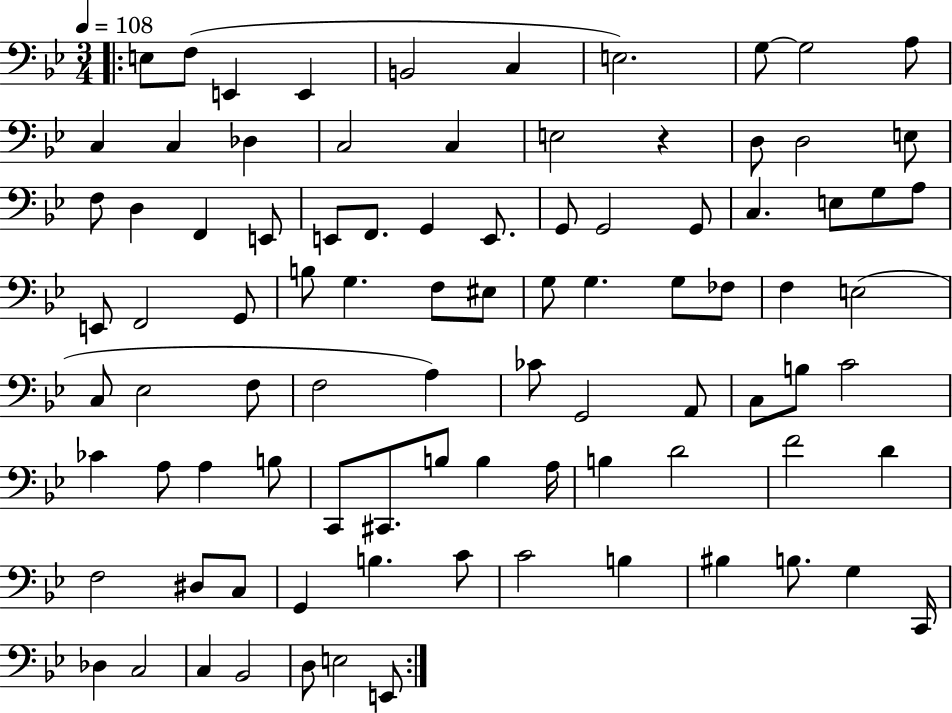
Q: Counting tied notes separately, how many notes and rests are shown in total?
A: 91